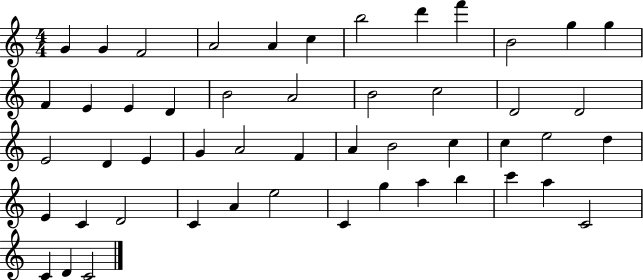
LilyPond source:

{
  \clef treble
  \numericTimeSignature
  \time 4/4
  \key c \major
  g'4 g'4 f'2 | a'2 a'4 c''4 | b''2 d'''4 f'''4 | b'2 g''4 g''4 | \break f'4 e'4 e'4 d'4 | b'2 a'2 | b'2 c''2 | d'2 d'2 | \break e'2 d'4 e'4 | g'4 a'2 f'4 | a'4 b'2 c''4 | c''4 e''2 d''4 | \break e'4 c'4 d'2 | c'4 a'4 e''2 | c'4 g''4 a''4 b''4 | c'''4 a''4 c'2 | \break c'4 d'4 c'2 | \bar "|."
}